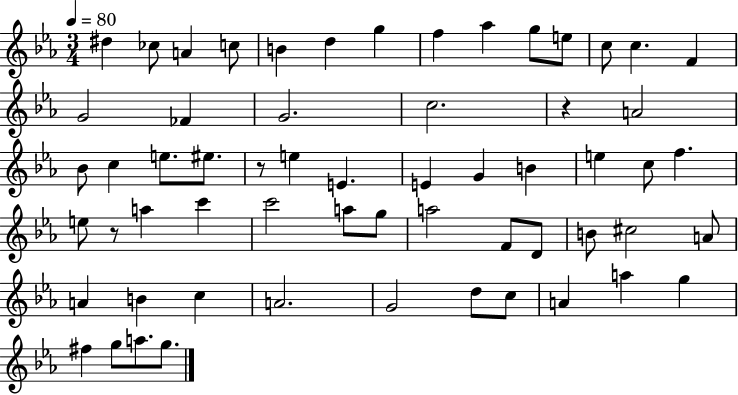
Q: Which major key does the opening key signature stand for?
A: Eb major